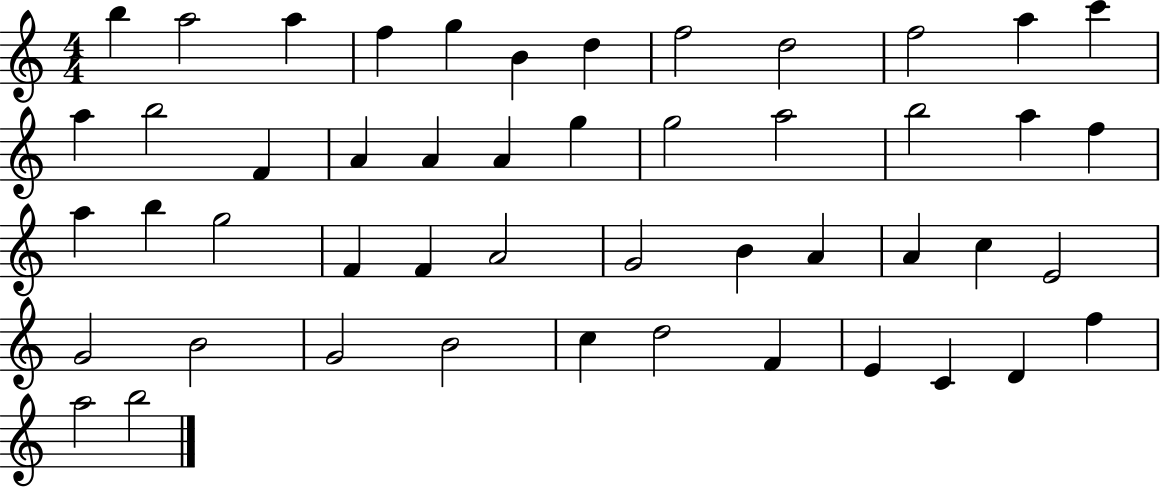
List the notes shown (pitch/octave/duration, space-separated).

B5/q A5/h A5/q F5/q G5/q B4/q D5/q F5/h D5/h F5/h A5/q C6/q A5/q B5/h F4/q A4/q A4/q A4/q G5/q G5/h A5/h B5/h A5/q F5/q A5/q B5/q G5/h F4/q F4/q A4/h G4/h B4/q A4/q A4/q C5/q E4/h G4/h B4/h G4/h B4/h C5/q D5/h F4/q E4/q C4/q D4/q F5/q A5/h B5/h